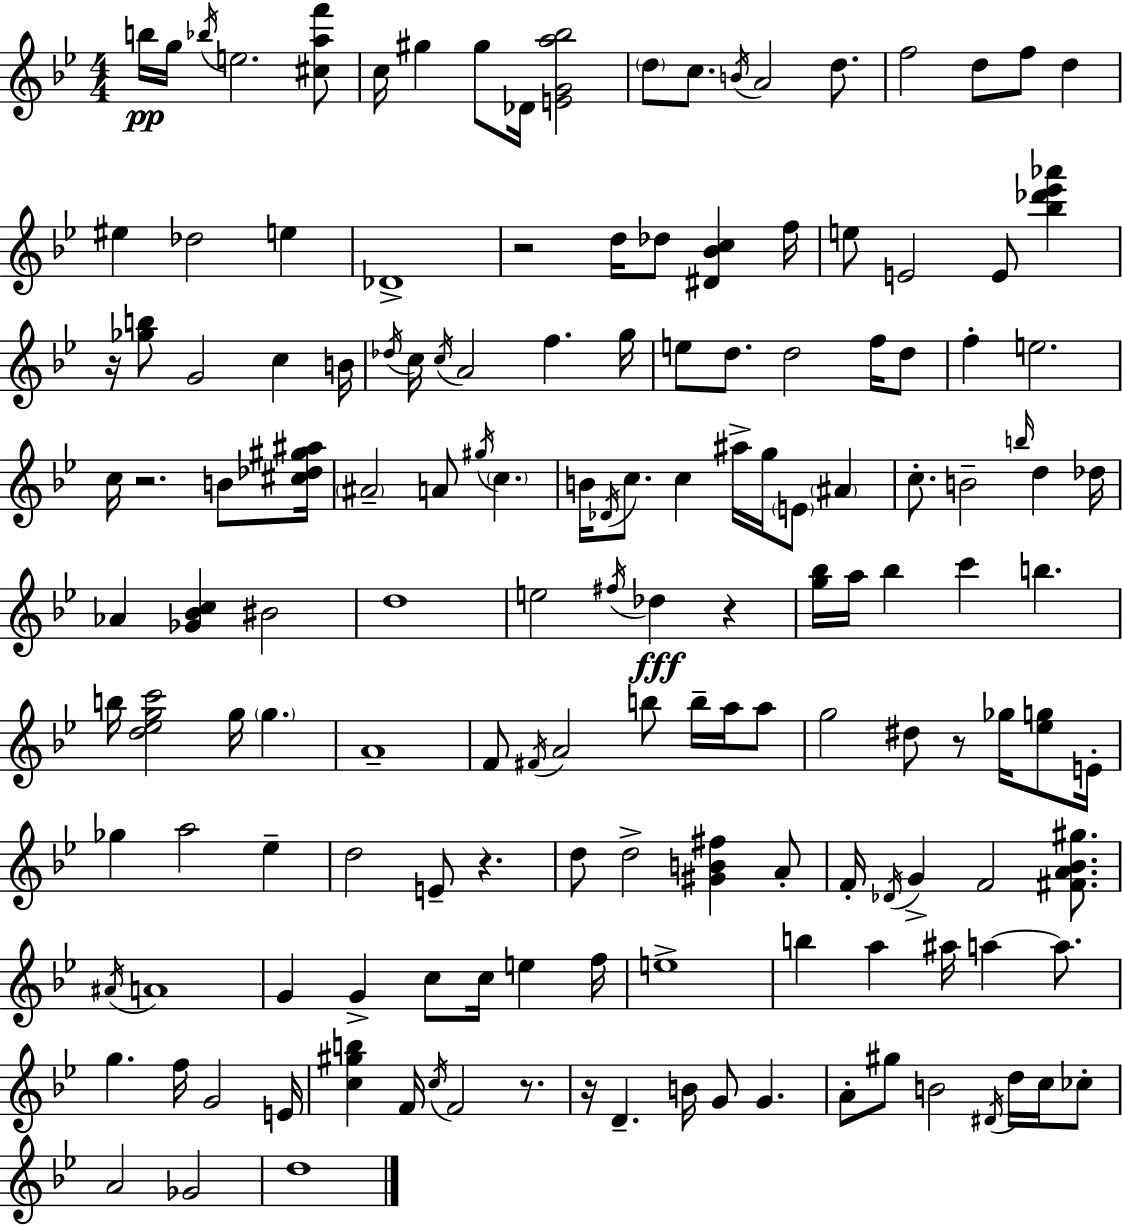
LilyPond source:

{
  \clef treble
  \numericTimeSignature
  \time 4/4
  \key g \minor
  b''16\pp g''16 \acciaccatura { bes''16 } e''2. <cis'' a'' f'''>8 | c''16 gis''4 gis''8 des'16 <e' g' a'' bes''>2 | \parenthesize d''8 c''8. \acciaccatura { b'16 } a'2 d''8. | f''2 d''8 f''8 d''4 | \break eis''4 des''2 e''4 | des'1-> | r2 d''16 des''8 <dis' bes' c''>4 f''16 | e''8 e'2 e'8 <bes'' des''' ees''' aes'''>4 | \break r16 <ges'' b''>8 g'2 c''4 b'16 | \acciaccatura { des''16 } c''16 \acciaccatura { c''16 } a'2 f''4. g''16 | e''8 d''8. d''2 f''16 d''8 | f''4-. e''2. | \break c''16 r2. b'8 <cis'' des'' gis'' ais''>16 | \parenthesize ais'2-- a'8 \acciaccatura { gis''16 } \parenthesize c''4. | b'16 \acciaccatura { des'16 } c''8. c''4 ais''16-> g''16 \parenthesize e'8 \parenthesize ais'4 | c''8.-. b'2-- \grace { b''16 } d''4 des''16 | \break aes'4 <ges' bes' c''>4 bis'2 | d''1 | e''2 \acciaccatura { fis''16 } des''4\fff r4 | <g'' bes''>16 a''16 bes''4 c'''4 b''4. | \break b''16 <d'' ees'' g'' c'''>2 g''16 \parenthesize g''4. | a'1-- | f'8 \acciaccatura { fis'16 } a'2 b''8 b''16-- a''16 a''8 | g''2 dis''8 r8 ges''16 <ees'' g''>8 e'16-. | \break ges''4 a''2 ees''4-- | d''2 e'8-- r4. | d''8 d''2-> <gis' b' fis''>4 a'8-. | f'16-. \acciaccatura { des'16 } g'4-> f'2 <fis' a' bes' gis''>8. | \break \acciaccatura { ais'16 } a'1 | g'4 g'4-> c''8 c''16 e''4 f''16 | e''1-> | b''4 a''4 ais''16 a''4~ a''8. | \break g''4. f''16 g'2 e'16 | <c'' gis'' b''>4 f'16 \acciaccatura { c''16 } f'2 r8. | r16 d'4.-- b'16 g'8 g'4. | a'8-. gis''8 b'2 \acciaccatura { dis'16 } d''16 c''16 ces''8-. | \break a'2 ges'2 | d''1 | \bar "|."
}